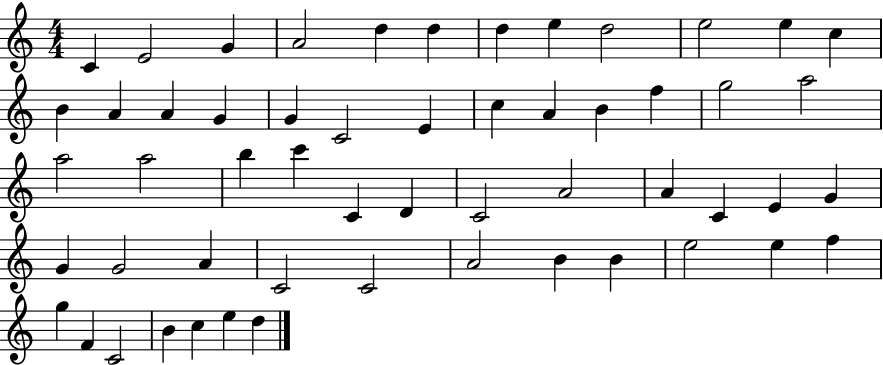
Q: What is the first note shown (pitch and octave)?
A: C4